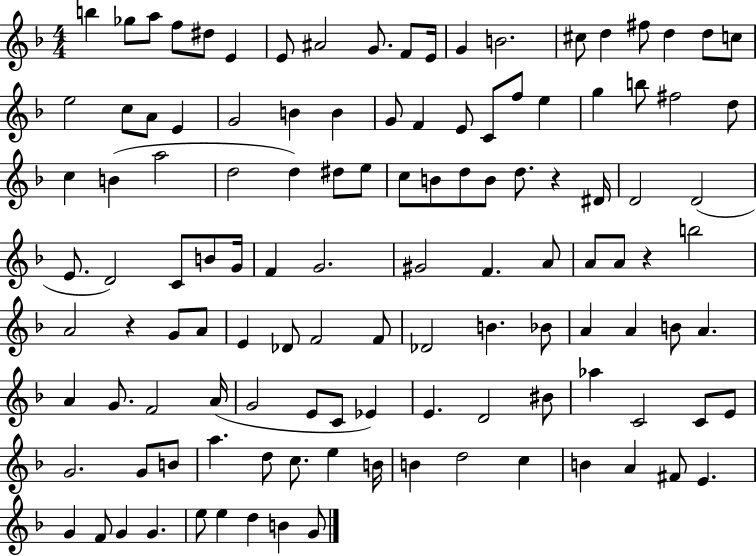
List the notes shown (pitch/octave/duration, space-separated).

B5/q Gb5/e A5/e F5/e D#5/e E4/q E4/e A#4/h G4/e. F4/e E4/s G4/q B4/h. C#5/e D5/q F#5/e D5/q D5/e C5/e E5/h C5/e A4/e E4/q G4/h B4/q B4/q G4/e F4/q E4/e C4/e F5/e E5/q G5/q B5/e F#5/h D5/e C5/q B4/q A5/h D5/h D5/q D#5/e E5/e C5/e B4/e D5/e B4/e D5/e. R/q D#4/s D4/h D4/h E4/e. D4/h C4/e B4/e G4/s F4/q G4/h. G#4/h F4/q. A4/e A4/e A4/e R/q B5/h A4/h R/q G4/e A4/e E4/q Db4/e F4/h F4/e Db4/h B4/q. Bb4/e A4/q A4/q B4/e A4/q. A4/q G4/e. F4/h A4/s G4/h E4/e C4/e Eb4/q E4/q. D4/h B#4/e Ab5/q C4/h C4/e E4/e G4/h. G4/e B4/e A5/q. D5/e C5/e. E5/q B4/s B4/q D5/h C5/q B4/q A4/q F#4/e E4/q. G4/q F4/e G4/q G4/q. E5/e E5/q D5/q B4/q G4/e